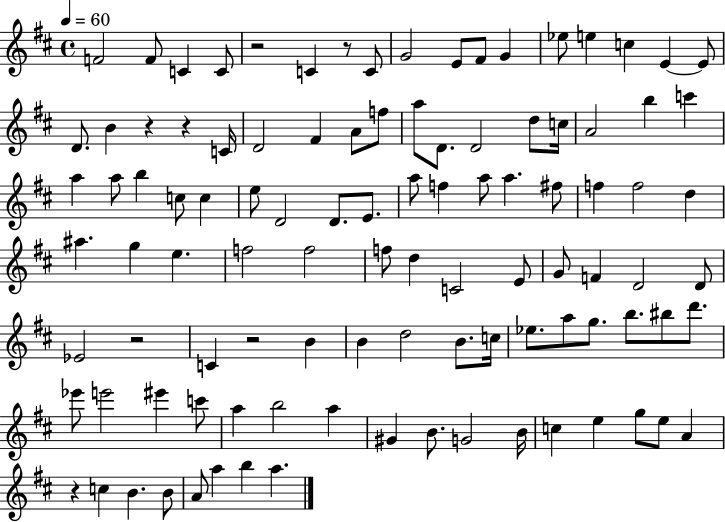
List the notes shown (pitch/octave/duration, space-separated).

F4/h F4/e C4/q C4/e R/h C4/q R/e C4/e G4/h E4/e F#4/e G4/q Eb5/e E5/q C5/q E4/q E4/e D4/e. B4/q R/q R/q C4/s D4/h F#4/q A4/e F5/e A5/e D4/e. D4/h D5/e C5/s A4/h B5/q C6/q A5/q A5/e B5/q C5/e C5/q E5/e D4/h D4/e. E4/e. A5/e F5/q A5/e A5/q. F#5/e F5/q F5/h D5/q A#5/q. G5/q E5/q. F5/h F5/h F5/e D5/q C4/h E4/e G4/e F4/q D4/h D4/e Eb4/h R/h C4/q R/h B4/q B4/q D5/h B4/e. C5/s Eb5/e. A5/e G5/e. B5/e. B#5/e D6/e. Eb6/e E6/h E#6/q C6/e A5/q B5/h A5/q G#4/q B4/e. G4/h B4/s C5/q E5/q G5/e E5/e A4/q R/q C5/q B4/q. B4/e A4/e A5/q B5/q A5/q.